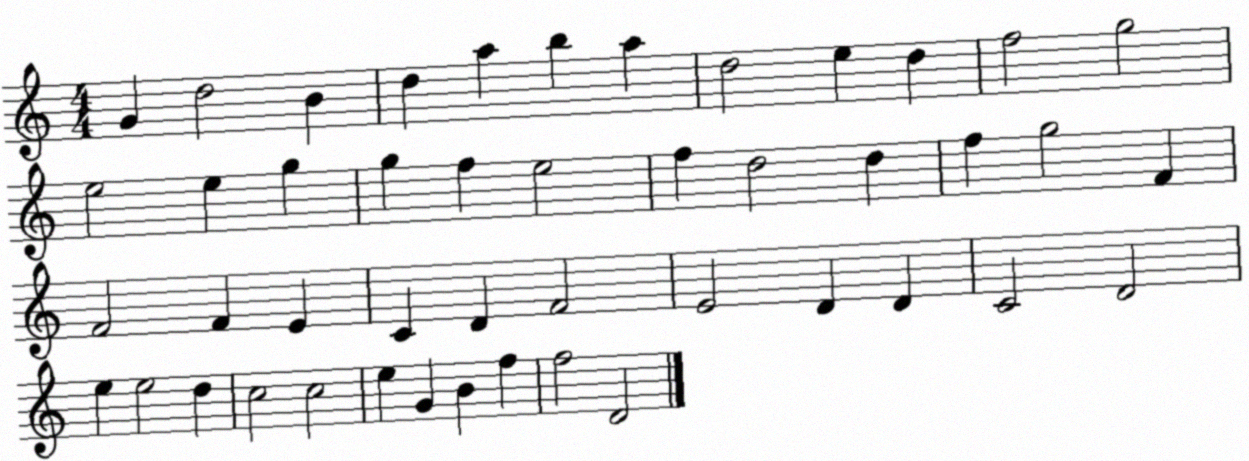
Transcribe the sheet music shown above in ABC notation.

X:1
T:
M:4/4
L:1/8
K:C
G2 d4 B2 | d2 a2 b2 a2 | d4 e2 d2 | f4 g4 |
e4 e2 g2 | g2 f2 e4 | f2 d4 d2 | f2 g4 F2 |
F4 F2 E2 | C2 D2 F4 | E4 D2 D2 | C4 D4 |
e2 e4 d2 | c4 c4 | e2 G2 B2 f2 | f4 D4 |]